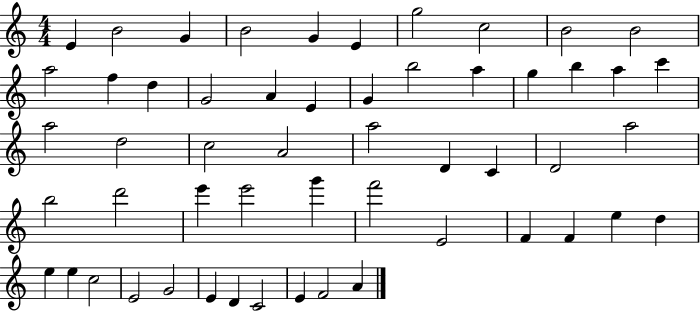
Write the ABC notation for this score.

X:1
T:
M:4/4
L:1/8
K:C
E2 B4 G2 | B4 G2 E2 | g4 c4 | B4 B4 |
a4 f2 d2 | G4 A2 E2 | G2 b4 a2 | g2 b2 a2 c'2 |
a4 d4 | c4 A4 | a4 D2 C2 | D4 a4 |
b4 d'4 | e'2 e'4 g'2 | f'4 E4 | F2 F2 e2 d2 |
e2 e2 c4 | E4 G4 | E2 D2 C4 | E2 F4 A2 |]